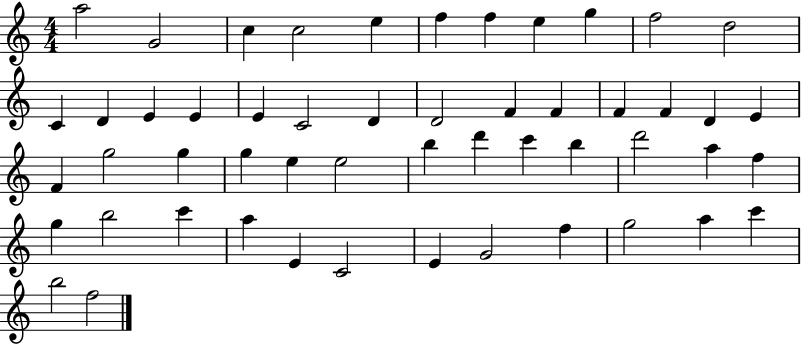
A5/h G4/h C5/q C5/h E5/q F5/q F5/q E5/q G5/q F5/h D5/h C4/q D4/q E4/q E4/q E4/q C4/h D4/q D4/h F4/q F4/q F4/q F4/q D4/q E4/q F4/q G5/h G5/q G5/q E5/q E5/h B5/q D6/q C6/q B5/q D6/h A5/q F5/q G5/q B5/h C6/q A5/q E4/q C4/h E4/q G4/h F5/q G5/h A5/q C6/q B5/h F5/h